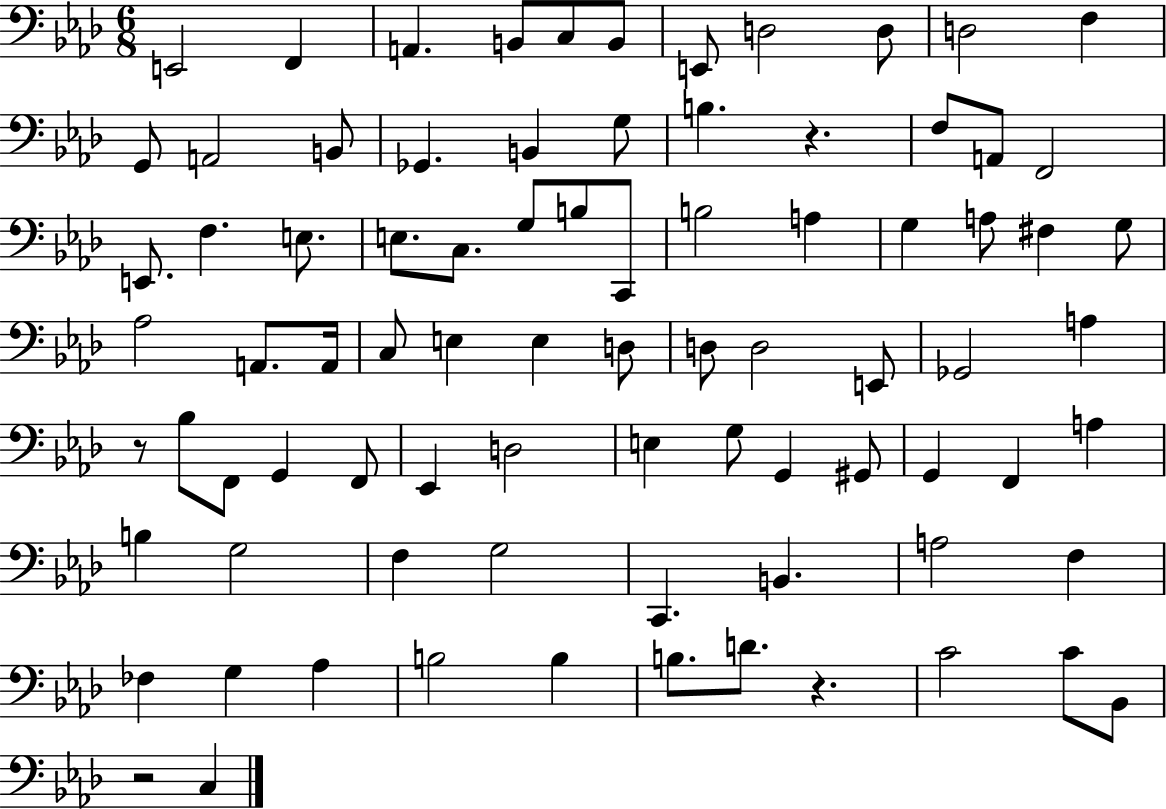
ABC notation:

X:1
T:
M:6/8
L:1/8
K:Ab clef=bass
=E,,4 F,,2 | =A,,3 =B,, C, =B,, | =E,, =D,4 =D, | =D,4 F,2 |
G,, =A,,4 =B,, | _G,,3 =B,,2 =G, | =B,3 z3 | F, =A,, F,,4 |
=E,,3/2 F,3 =E,3/2 | =E,3/2 C,3/2 G, =B, C,, | =B,4 =A,2 | G,2 =A, ^F,2 G, |
A,4 =A,,3/2 =A,,/2 | C, =E,2 =E,2 =D, | =D, =D,4 =E,, | _G,,4 =A,2 |
z B, F,, G,,2 F,, | E,,2 =D,4 | =E,2 G, G,,2 ^G,, | G,,2 F,,2 =A,2 |
=B,2 G,4 | F,2 G,4 | C,,3 =B,,3 | =A,4 F,2 |
_F,2 G,2 A,2 | =B,4 =B,2 | =B,3/2 =D3/2 z3 | C4 C B,, |
z4 C,2 |]